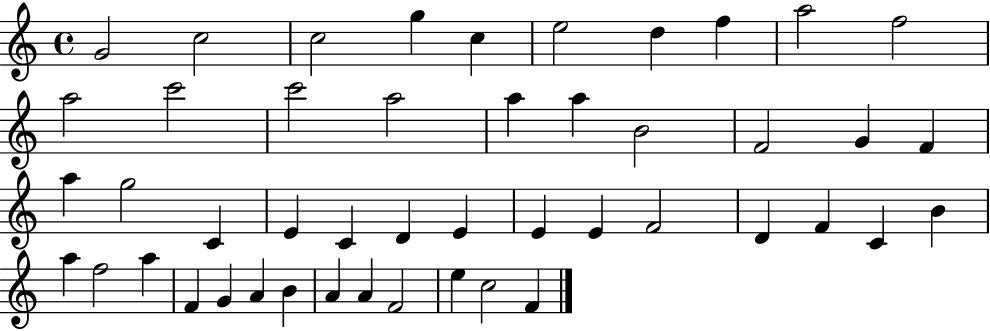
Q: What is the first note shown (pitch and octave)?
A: G4